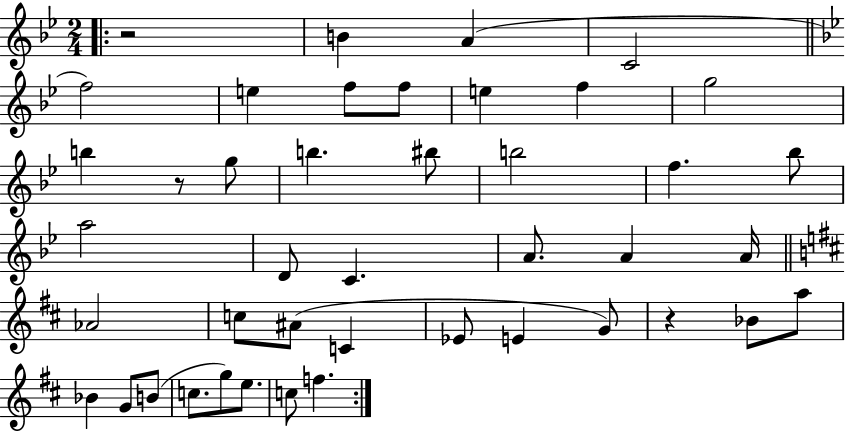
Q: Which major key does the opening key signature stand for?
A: Bb major